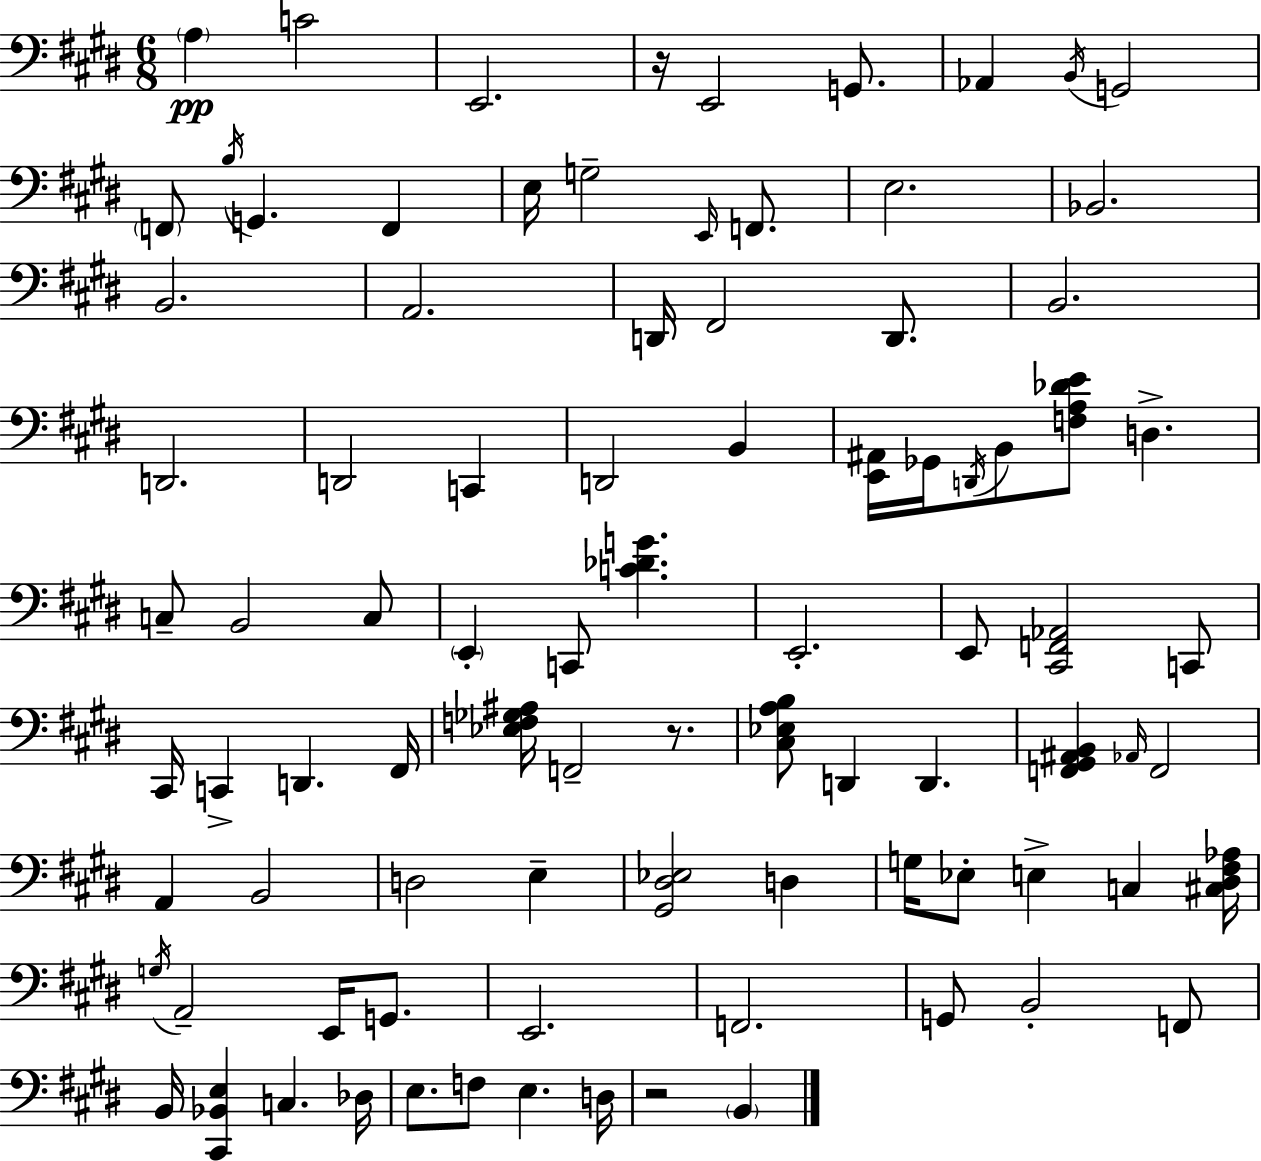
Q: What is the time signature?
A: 6/8